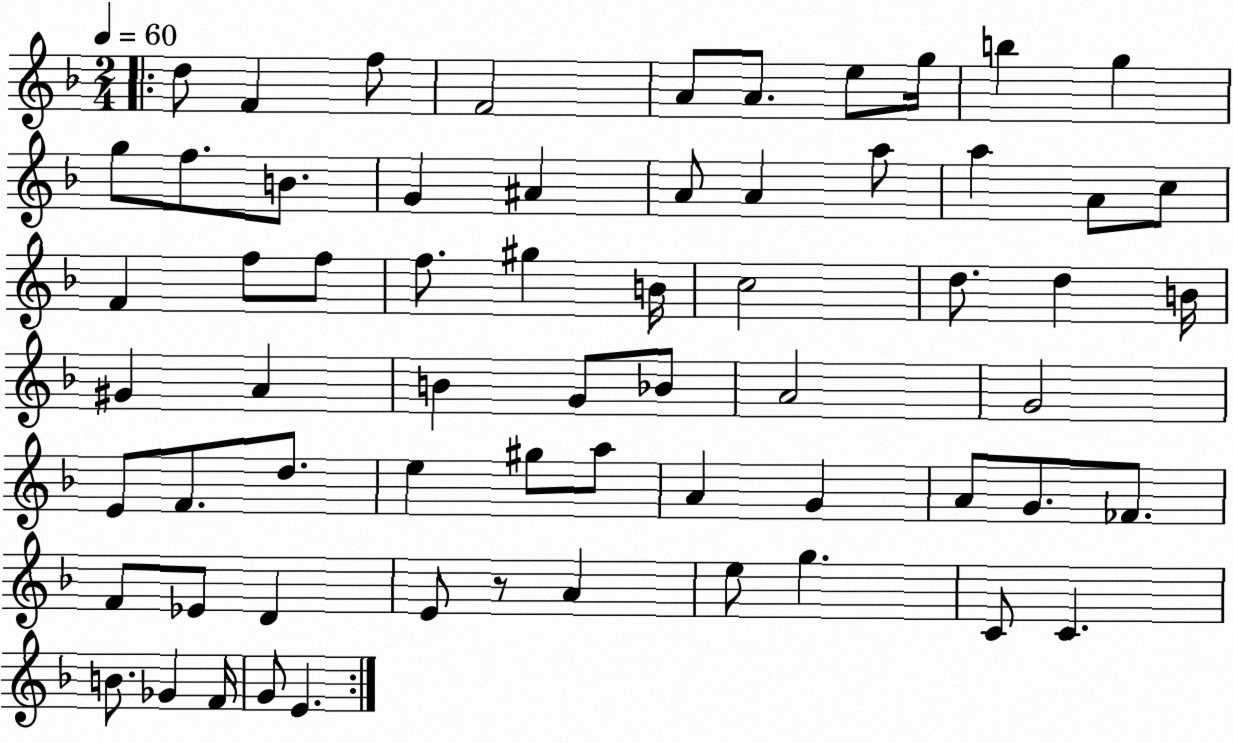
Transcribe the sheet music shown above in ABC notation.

X:1
T:
M:2/4
L:1/8
Q:1/4=60
K:F
|: d F2 f | F4 | A A3/2 e g/2 | =b2 g2 |
g f3/2 =B3/2 | G2 ^A2 | A A2 a | a2 A c |
F2 f f | f3/2 ^g2 =B/2 | c4 | d3/2 d2 =B/2 |
^G2 A2 | =B2 G _B | A4 | G4 |
E F3/2 d3/2 | e2 ^g a | A2 G2 | A G3/2 _F3/2 |
F _E D2 | E z A2 | e g3 | C C3 |
=B3/2 _G2 F/2 | G E3 :|